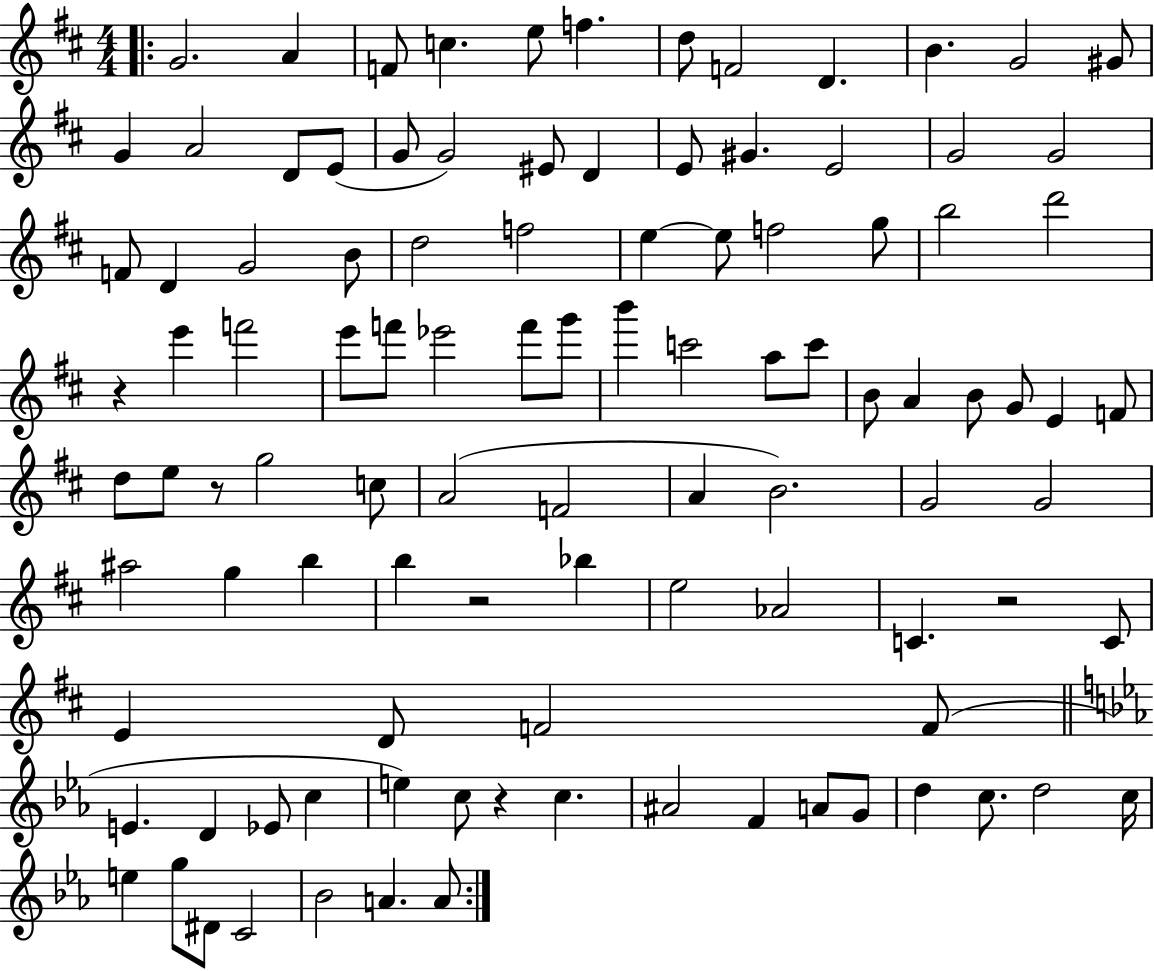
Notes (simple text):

G4/h. A4/q F4/e C5/q. E5/e F5/q. D5/e F4/h D4/q. B4/q. G4/h G#4/e G4/q A4/h D4/e E4/e G4/e G4/h E#4/e D4/q E4/e G#4/q. E4/h G4/h G4/h F4/e D4/q G4/h B4/e D5/h F5/h E5/q E5/e F5/h G5/e B5/h D6/h R/q E6/q F6/h E6/e F6/e Eb6/h F6/e G6/e B6/q C6/h A5/e C6/e B4/e A4/q B4/e G4/e E4/q F4/e D5/e E5/e R/e G5/h C5/e A4/h F4/h A4/q B4/h. G4/h G4/h A#5/h G5/q B5/q B5/q R/h Bb5/q E5/h Ab4/h C4/q. R/h C4/e E4/q D4/e F4/h F4/e E4/q. D4/q Eb4/e C5/q E5/q C5/e R/q C5/q. A#4/h F4/q A4/e G4/e D5/q C5/e. D5/h C5/s E5/q G5/e D#4/e C4/h Bb4/h A4/q. A4/e